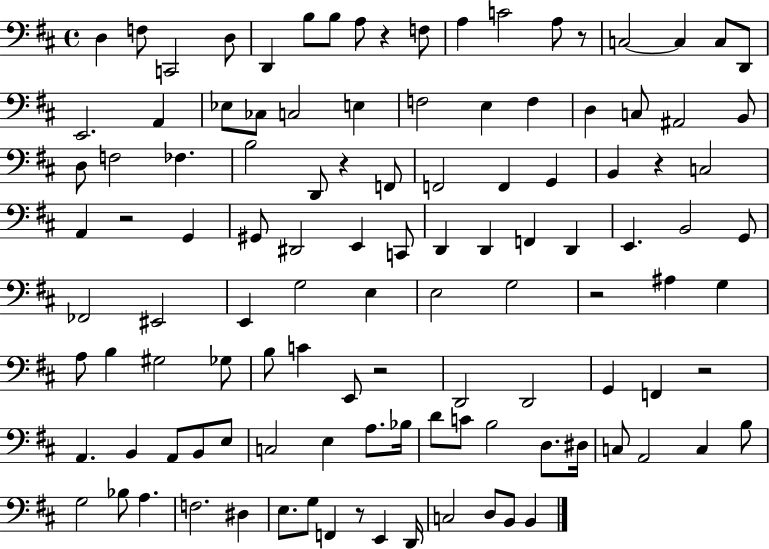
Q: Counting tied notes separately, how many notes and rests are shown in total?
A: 114